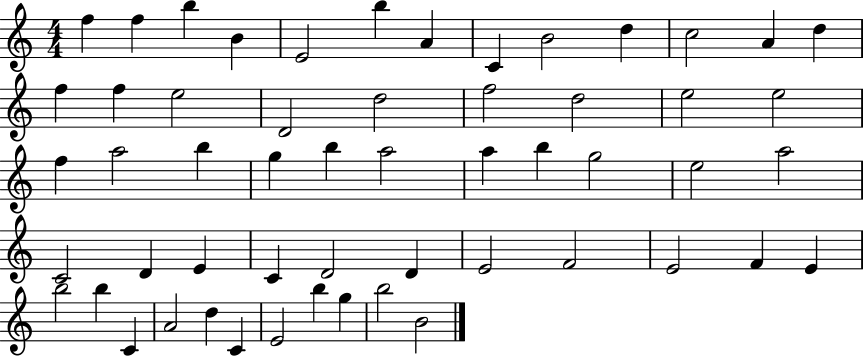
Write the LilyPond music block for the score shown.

{
  \clef treble
  \numericTimeSignature
  \time 4/4
  \key c \major
  f''4 f''4 b''4 b'4 | e'2 b''4 a'4 | c'4 b'2 d''4 | c''2 a'4 d''4 | \break f''4 f''4 e''2 | d'2 d''2 | f''2 d''2 | e''2 e''2 | \break f''4 a''2 b''4 | g''4 b''4 a''2 | a''4 b''4 g''2 | e''2 a''2 | \break c'2 d'4 e'4 | c'4 d'2 d'4 | e'2 f'2 | e'2 f'4 e'4 | \break b''2 b''4 c'4 | a'2 d''4 c'4 | e'2 b''4 g''4 | b''2 b'2 | \break \bar "|."
}